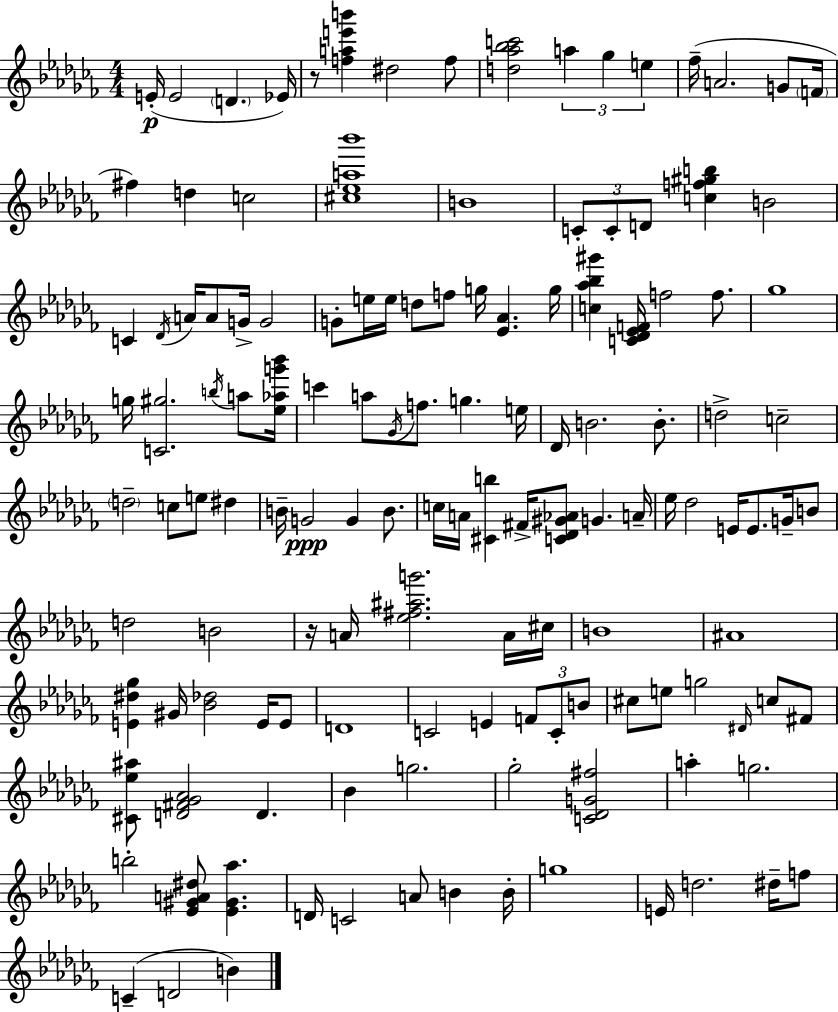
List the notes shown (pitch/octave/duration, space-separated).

E4/s E4/h D4/q. Eb4/s R/e [F5,A5,E6,B6]/q D#5/h F5/e [D5,Ab5,Bb5,C6]/h 3(A5/q Gb5/q E5/q) Fb5/s A4/h. G4/e F4/s F#5/q D5/q C5/h [C#5,Eb5,A5,Bb6]/w B4/w 3(C4/e C4/e D4/e) [C5,F5,G#5,B5]/q B4/h C4/q {Db4/s} A4/s A4/e G4/s G4/h G4/e E5/s E5/s D5/e F5/e G5/s [Eb4,Ab4]/q. G5/s [C5,Ab5,Bb5,G#6]/q [C4,Db4,Eb4,F4]/s F5/h F5/e. Gb5/w G5/s [C4,G#5]/h. {B5/s} A5/e [Eb5,Ab5,G6,Bb6]/s C6/q A5/e {Gb4/s} F5/e. G5/q. E5/s Db4/s B4/h. B4/e. D5/h C5/h D5/h C5/e E5/e D#5/q B4/s G4/h G4/q B4/e. C5/s A4/s [C#4,B5]/q F#4/s [C4,Db4,G#4,Ab4]/e G4/q. A4/s Eb5/s Db5/h E4/s E4/e. G4/s B4/e D5/h B4/h R/s A4/s [Eb5,F#5,A#5,G6]/h. A4/s C#5/s B4/w A#4/w [E4,D#5,Gb5]/q G#4/s [Bb4,Db5]/h E4/s E4/e D4/w C4/h E4/q 3(F4/e C4/e B4/e) C#5/e E5/e G5/h {D#4/s} C5/e F#4/e [C#4,Eb5,A#5]/e [D4,F#4,Gb4,Ab4]/h D4/q. Bb4/q G5/h. Gb5/h [C4,Db4,G4,F#5]/h A5/q G5/h. B5/h [Eb4,G#4,A4,D#5]/e [Eb4,G#4,Ab5]/q. D4/s C4/h A4/e B4/q B4/s G5/w E4/s D5/h. D#5/s F5/e C4/q D4/h B4/q